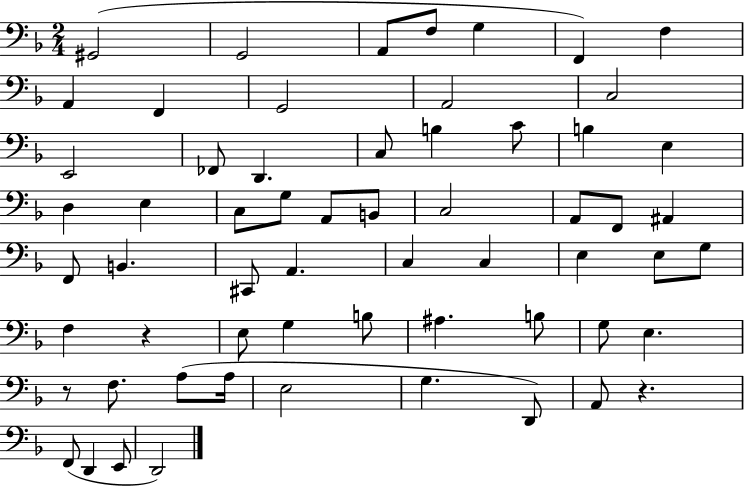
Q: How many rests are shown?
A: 3